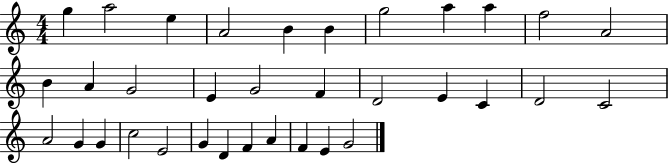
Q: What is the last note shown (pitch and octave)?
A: G4